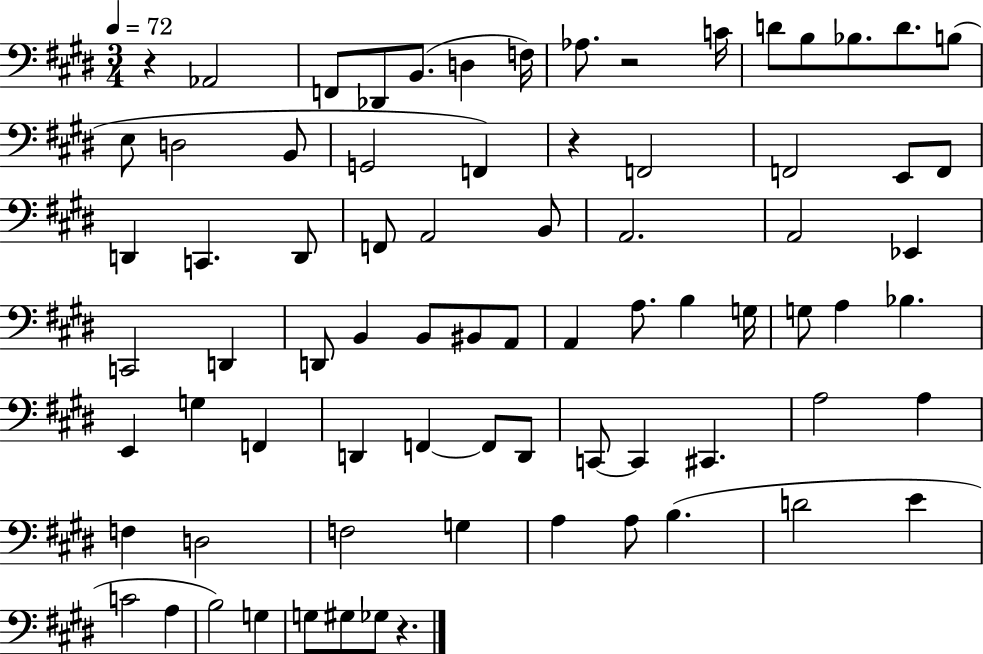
R/q Ab2/h F2/e Db2/e B2/e. D3/q F3/s Ab3/e. R/h C4/s D4/e B3/e Bb3/e. D4/e. B3/e E3/e D3/h B2/e G2/h F2/q R/q F2/h F2/h E2/e F2/e D2/q C2/q. D2/e F2/e A2/h B2/e A2/h. A2/h Eb2/q C2/h D2/q D2/e B2/q B2/e B#2/e A2/e A2/q A3/e. B3/q G3/s G3/e A3/q Bb3/q. E2/q G3/q F2/q D2/q F2/q F2/e D2/e C2/e C2/q C#2/q. A3/h A3/q F3/q D3/h F3/h G3/q A3/q A3/e B3/q. D4/h E4/q C4/h A3/q B3/h G3/q G3/e G#3/e Gb3/e R/q.